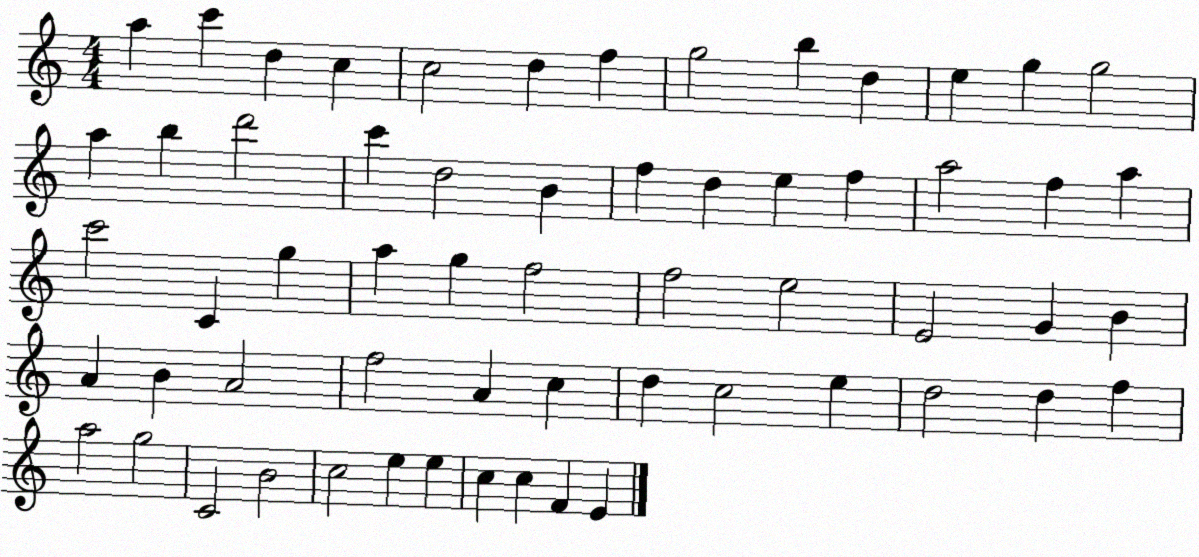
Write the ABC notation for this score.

X:1
T:
M:4/4
L:1/8
K:C
a2 c'2 d2 c2 | c4 d2 f2 | g4 b2 d2 | e2 g2 g4 |
a2 b2 d'4 | c'2 d4 B2 | f2 d2 e2 f2 | a4 f2 a2 |
c'4 C2 g2 | a2 g2 f4 | f4 e4 | E4 G2 B2 |
A2 B2 A4 | f4 A2 c2 | d2 c4 e2 | d4 d2 f2 |
a4 g4 | C4 B4 | c4 e2 e2 | c2 c2 F2 E2 |]